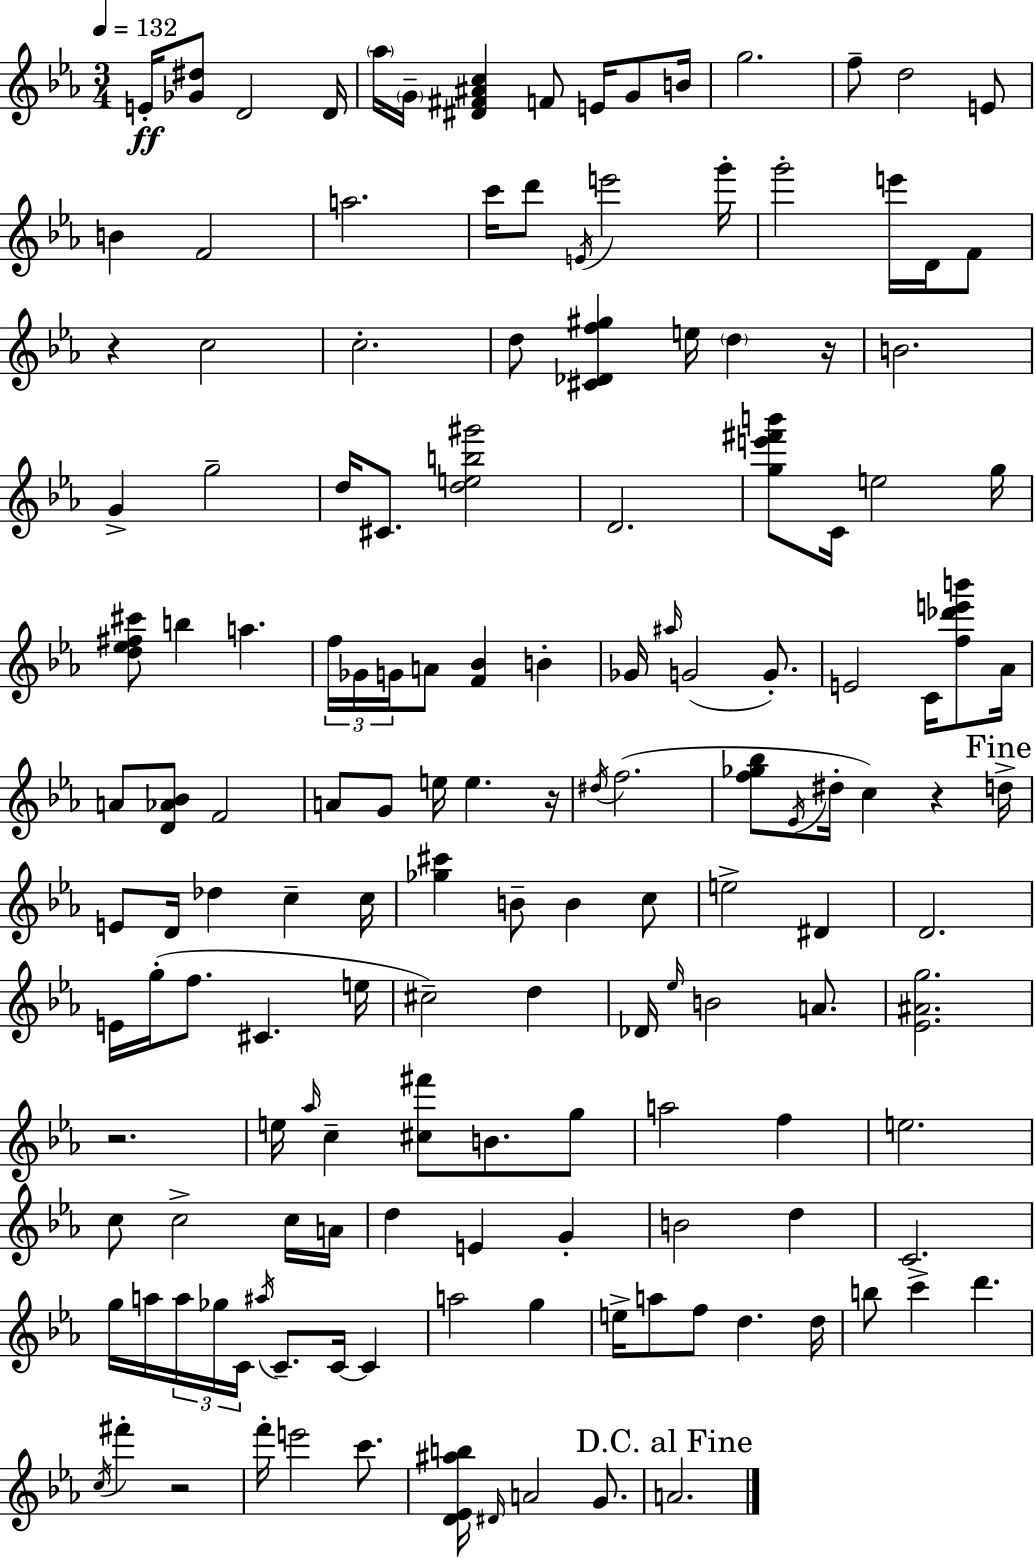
E4/s [Gb4,D#5]/e D4/h D4/s Ab5/s G4/s [D#4,F#4,A#4,C5]/q F4/e E4/s G4/e B4/s G5/h. F5/e D5/h E4/e B4/q F4/h A5/h. C6/s D6/e {E4/s} E6/h G6/s G6/h E6/s D4/s F4/e R/q C5/h C5/h. D5/e [C#4,Db4,F5,G#5]/q E5/s D5/q R/s B4/h. G4/q G5/h D5/s C#4/e. [D5,E5,B5,G#6]/h D4/h. [G5,E6,F#6,B6]/e C4/s E5/h G5/s [D5,Eb5,F#5,C#6]/e B5/q A5/q. 3(F5/s Gb4/s G4/s) A4/e [F4,Bb4]/q B4/q Gb4/s {A#5/s} G4/h G4/e. E4/h C4/s [F5,Db6,E6,B6]/e Ab4/s A4/e [D4,Ab4,Bb4]/e F4/h A4/e G4/e E5/s E5/q. R/s {D#5/s} F5/h. [F5,Gb5,Bb5]/e {Eb4/s} D#5/s C5/q R/q D5/s E4/e D4/s Db5/q C5/q C5/s [Gb5,C#6]/q B4/e B4/q C5/e E5/h D#4/q D4/h. E4/s G5/s F5/e. C#4/q. E5/s C#5/h D5/q Db4/s {Eb5/s} B4/h A4/e. [Eb4,A#4,G5]/h. R/h. E5/s {Ab5/s} C5/q [C#5,F#6]/e B4/e. G5/e A5/h F5/q E5/h. C5/e C5/h C5/s A4/s D5/q E4/q G4/q B4/h D5/q C4/h. G5/s A5/s 3(A5/s Gb5/s C4/s) {A#5/s} C4/e. C4/s C4/q A5/h G5/q E5/s A5/e F5/e D5/q. D5/s B5/e C6/q D6/q. {C5/s} F#6/q R/h F6/s E6/h C6/e. [D4,Eb4,A#5,B5]/s {D#4/s} A4/h G4/e. A4/h.